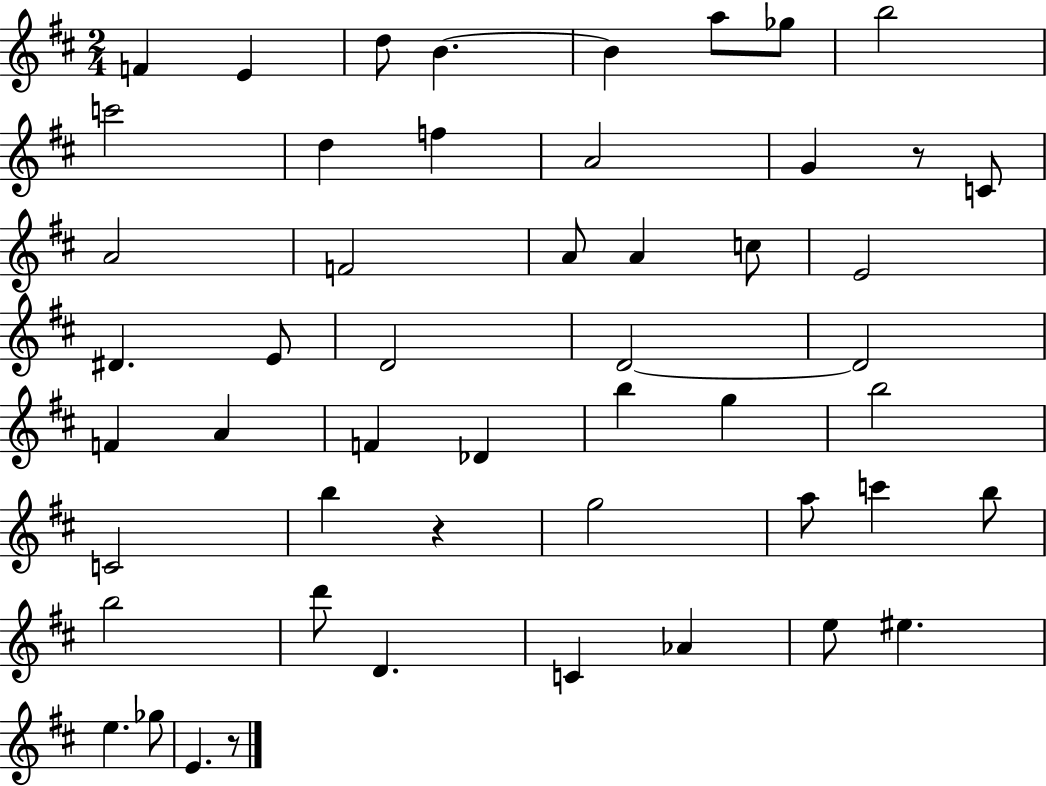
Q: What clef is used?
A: treble